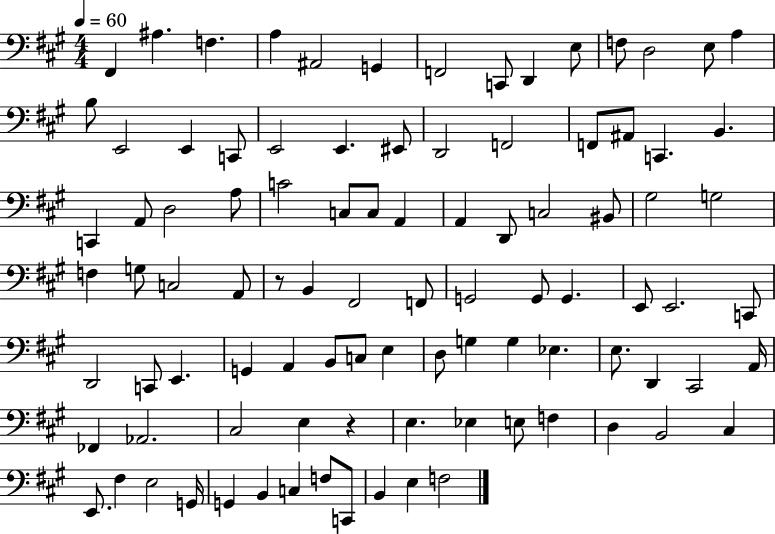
X:1
T:
M:4/4
L:1/8
Q:1/4=60
K:A clef=bass
F,,2 ^A,3 =F,3 | A,2 ^A,,4 =G,,2 | =F,,4 =C,, D,,2 E, | =F, D,4 E, A,2 |
B, E,,4 E,,2 =C,, | E,,4 E,,3 ^E,, | D,,4 =F,,4 | =F,, ^A,, =C,,3 B,,3 |
=C,,2 A,, D,4 A, | =C4 =C, =C, A,,2 | A,,2 D,, =C,4 ^B,, | G,4 =G,4 |
=F,2 =G, =C,4 A,, | z B,,2 F,,4 =F,, | =G,,4 =G,, =G,,3 | E,, E,,6 =C,, |
D,,4 =C,, E,,3 | =G,,2 A,,2 B,, =C, E,2 | D, =G,2 =G,2 _E,3 | E,3/2 D,,2 C,,4 A,,/2 |
_F,,2 _A,,6 | C,4 E,2 z2 | E,3 _E,2 =E, =F,2 | D,2 B,,4 C,2 |
E,,3/2 F,2 E,4 =G,,/2 | =G,,2 B,,2 =C,2 =F, =C,, | B,,2 E,2 =F,4 |]